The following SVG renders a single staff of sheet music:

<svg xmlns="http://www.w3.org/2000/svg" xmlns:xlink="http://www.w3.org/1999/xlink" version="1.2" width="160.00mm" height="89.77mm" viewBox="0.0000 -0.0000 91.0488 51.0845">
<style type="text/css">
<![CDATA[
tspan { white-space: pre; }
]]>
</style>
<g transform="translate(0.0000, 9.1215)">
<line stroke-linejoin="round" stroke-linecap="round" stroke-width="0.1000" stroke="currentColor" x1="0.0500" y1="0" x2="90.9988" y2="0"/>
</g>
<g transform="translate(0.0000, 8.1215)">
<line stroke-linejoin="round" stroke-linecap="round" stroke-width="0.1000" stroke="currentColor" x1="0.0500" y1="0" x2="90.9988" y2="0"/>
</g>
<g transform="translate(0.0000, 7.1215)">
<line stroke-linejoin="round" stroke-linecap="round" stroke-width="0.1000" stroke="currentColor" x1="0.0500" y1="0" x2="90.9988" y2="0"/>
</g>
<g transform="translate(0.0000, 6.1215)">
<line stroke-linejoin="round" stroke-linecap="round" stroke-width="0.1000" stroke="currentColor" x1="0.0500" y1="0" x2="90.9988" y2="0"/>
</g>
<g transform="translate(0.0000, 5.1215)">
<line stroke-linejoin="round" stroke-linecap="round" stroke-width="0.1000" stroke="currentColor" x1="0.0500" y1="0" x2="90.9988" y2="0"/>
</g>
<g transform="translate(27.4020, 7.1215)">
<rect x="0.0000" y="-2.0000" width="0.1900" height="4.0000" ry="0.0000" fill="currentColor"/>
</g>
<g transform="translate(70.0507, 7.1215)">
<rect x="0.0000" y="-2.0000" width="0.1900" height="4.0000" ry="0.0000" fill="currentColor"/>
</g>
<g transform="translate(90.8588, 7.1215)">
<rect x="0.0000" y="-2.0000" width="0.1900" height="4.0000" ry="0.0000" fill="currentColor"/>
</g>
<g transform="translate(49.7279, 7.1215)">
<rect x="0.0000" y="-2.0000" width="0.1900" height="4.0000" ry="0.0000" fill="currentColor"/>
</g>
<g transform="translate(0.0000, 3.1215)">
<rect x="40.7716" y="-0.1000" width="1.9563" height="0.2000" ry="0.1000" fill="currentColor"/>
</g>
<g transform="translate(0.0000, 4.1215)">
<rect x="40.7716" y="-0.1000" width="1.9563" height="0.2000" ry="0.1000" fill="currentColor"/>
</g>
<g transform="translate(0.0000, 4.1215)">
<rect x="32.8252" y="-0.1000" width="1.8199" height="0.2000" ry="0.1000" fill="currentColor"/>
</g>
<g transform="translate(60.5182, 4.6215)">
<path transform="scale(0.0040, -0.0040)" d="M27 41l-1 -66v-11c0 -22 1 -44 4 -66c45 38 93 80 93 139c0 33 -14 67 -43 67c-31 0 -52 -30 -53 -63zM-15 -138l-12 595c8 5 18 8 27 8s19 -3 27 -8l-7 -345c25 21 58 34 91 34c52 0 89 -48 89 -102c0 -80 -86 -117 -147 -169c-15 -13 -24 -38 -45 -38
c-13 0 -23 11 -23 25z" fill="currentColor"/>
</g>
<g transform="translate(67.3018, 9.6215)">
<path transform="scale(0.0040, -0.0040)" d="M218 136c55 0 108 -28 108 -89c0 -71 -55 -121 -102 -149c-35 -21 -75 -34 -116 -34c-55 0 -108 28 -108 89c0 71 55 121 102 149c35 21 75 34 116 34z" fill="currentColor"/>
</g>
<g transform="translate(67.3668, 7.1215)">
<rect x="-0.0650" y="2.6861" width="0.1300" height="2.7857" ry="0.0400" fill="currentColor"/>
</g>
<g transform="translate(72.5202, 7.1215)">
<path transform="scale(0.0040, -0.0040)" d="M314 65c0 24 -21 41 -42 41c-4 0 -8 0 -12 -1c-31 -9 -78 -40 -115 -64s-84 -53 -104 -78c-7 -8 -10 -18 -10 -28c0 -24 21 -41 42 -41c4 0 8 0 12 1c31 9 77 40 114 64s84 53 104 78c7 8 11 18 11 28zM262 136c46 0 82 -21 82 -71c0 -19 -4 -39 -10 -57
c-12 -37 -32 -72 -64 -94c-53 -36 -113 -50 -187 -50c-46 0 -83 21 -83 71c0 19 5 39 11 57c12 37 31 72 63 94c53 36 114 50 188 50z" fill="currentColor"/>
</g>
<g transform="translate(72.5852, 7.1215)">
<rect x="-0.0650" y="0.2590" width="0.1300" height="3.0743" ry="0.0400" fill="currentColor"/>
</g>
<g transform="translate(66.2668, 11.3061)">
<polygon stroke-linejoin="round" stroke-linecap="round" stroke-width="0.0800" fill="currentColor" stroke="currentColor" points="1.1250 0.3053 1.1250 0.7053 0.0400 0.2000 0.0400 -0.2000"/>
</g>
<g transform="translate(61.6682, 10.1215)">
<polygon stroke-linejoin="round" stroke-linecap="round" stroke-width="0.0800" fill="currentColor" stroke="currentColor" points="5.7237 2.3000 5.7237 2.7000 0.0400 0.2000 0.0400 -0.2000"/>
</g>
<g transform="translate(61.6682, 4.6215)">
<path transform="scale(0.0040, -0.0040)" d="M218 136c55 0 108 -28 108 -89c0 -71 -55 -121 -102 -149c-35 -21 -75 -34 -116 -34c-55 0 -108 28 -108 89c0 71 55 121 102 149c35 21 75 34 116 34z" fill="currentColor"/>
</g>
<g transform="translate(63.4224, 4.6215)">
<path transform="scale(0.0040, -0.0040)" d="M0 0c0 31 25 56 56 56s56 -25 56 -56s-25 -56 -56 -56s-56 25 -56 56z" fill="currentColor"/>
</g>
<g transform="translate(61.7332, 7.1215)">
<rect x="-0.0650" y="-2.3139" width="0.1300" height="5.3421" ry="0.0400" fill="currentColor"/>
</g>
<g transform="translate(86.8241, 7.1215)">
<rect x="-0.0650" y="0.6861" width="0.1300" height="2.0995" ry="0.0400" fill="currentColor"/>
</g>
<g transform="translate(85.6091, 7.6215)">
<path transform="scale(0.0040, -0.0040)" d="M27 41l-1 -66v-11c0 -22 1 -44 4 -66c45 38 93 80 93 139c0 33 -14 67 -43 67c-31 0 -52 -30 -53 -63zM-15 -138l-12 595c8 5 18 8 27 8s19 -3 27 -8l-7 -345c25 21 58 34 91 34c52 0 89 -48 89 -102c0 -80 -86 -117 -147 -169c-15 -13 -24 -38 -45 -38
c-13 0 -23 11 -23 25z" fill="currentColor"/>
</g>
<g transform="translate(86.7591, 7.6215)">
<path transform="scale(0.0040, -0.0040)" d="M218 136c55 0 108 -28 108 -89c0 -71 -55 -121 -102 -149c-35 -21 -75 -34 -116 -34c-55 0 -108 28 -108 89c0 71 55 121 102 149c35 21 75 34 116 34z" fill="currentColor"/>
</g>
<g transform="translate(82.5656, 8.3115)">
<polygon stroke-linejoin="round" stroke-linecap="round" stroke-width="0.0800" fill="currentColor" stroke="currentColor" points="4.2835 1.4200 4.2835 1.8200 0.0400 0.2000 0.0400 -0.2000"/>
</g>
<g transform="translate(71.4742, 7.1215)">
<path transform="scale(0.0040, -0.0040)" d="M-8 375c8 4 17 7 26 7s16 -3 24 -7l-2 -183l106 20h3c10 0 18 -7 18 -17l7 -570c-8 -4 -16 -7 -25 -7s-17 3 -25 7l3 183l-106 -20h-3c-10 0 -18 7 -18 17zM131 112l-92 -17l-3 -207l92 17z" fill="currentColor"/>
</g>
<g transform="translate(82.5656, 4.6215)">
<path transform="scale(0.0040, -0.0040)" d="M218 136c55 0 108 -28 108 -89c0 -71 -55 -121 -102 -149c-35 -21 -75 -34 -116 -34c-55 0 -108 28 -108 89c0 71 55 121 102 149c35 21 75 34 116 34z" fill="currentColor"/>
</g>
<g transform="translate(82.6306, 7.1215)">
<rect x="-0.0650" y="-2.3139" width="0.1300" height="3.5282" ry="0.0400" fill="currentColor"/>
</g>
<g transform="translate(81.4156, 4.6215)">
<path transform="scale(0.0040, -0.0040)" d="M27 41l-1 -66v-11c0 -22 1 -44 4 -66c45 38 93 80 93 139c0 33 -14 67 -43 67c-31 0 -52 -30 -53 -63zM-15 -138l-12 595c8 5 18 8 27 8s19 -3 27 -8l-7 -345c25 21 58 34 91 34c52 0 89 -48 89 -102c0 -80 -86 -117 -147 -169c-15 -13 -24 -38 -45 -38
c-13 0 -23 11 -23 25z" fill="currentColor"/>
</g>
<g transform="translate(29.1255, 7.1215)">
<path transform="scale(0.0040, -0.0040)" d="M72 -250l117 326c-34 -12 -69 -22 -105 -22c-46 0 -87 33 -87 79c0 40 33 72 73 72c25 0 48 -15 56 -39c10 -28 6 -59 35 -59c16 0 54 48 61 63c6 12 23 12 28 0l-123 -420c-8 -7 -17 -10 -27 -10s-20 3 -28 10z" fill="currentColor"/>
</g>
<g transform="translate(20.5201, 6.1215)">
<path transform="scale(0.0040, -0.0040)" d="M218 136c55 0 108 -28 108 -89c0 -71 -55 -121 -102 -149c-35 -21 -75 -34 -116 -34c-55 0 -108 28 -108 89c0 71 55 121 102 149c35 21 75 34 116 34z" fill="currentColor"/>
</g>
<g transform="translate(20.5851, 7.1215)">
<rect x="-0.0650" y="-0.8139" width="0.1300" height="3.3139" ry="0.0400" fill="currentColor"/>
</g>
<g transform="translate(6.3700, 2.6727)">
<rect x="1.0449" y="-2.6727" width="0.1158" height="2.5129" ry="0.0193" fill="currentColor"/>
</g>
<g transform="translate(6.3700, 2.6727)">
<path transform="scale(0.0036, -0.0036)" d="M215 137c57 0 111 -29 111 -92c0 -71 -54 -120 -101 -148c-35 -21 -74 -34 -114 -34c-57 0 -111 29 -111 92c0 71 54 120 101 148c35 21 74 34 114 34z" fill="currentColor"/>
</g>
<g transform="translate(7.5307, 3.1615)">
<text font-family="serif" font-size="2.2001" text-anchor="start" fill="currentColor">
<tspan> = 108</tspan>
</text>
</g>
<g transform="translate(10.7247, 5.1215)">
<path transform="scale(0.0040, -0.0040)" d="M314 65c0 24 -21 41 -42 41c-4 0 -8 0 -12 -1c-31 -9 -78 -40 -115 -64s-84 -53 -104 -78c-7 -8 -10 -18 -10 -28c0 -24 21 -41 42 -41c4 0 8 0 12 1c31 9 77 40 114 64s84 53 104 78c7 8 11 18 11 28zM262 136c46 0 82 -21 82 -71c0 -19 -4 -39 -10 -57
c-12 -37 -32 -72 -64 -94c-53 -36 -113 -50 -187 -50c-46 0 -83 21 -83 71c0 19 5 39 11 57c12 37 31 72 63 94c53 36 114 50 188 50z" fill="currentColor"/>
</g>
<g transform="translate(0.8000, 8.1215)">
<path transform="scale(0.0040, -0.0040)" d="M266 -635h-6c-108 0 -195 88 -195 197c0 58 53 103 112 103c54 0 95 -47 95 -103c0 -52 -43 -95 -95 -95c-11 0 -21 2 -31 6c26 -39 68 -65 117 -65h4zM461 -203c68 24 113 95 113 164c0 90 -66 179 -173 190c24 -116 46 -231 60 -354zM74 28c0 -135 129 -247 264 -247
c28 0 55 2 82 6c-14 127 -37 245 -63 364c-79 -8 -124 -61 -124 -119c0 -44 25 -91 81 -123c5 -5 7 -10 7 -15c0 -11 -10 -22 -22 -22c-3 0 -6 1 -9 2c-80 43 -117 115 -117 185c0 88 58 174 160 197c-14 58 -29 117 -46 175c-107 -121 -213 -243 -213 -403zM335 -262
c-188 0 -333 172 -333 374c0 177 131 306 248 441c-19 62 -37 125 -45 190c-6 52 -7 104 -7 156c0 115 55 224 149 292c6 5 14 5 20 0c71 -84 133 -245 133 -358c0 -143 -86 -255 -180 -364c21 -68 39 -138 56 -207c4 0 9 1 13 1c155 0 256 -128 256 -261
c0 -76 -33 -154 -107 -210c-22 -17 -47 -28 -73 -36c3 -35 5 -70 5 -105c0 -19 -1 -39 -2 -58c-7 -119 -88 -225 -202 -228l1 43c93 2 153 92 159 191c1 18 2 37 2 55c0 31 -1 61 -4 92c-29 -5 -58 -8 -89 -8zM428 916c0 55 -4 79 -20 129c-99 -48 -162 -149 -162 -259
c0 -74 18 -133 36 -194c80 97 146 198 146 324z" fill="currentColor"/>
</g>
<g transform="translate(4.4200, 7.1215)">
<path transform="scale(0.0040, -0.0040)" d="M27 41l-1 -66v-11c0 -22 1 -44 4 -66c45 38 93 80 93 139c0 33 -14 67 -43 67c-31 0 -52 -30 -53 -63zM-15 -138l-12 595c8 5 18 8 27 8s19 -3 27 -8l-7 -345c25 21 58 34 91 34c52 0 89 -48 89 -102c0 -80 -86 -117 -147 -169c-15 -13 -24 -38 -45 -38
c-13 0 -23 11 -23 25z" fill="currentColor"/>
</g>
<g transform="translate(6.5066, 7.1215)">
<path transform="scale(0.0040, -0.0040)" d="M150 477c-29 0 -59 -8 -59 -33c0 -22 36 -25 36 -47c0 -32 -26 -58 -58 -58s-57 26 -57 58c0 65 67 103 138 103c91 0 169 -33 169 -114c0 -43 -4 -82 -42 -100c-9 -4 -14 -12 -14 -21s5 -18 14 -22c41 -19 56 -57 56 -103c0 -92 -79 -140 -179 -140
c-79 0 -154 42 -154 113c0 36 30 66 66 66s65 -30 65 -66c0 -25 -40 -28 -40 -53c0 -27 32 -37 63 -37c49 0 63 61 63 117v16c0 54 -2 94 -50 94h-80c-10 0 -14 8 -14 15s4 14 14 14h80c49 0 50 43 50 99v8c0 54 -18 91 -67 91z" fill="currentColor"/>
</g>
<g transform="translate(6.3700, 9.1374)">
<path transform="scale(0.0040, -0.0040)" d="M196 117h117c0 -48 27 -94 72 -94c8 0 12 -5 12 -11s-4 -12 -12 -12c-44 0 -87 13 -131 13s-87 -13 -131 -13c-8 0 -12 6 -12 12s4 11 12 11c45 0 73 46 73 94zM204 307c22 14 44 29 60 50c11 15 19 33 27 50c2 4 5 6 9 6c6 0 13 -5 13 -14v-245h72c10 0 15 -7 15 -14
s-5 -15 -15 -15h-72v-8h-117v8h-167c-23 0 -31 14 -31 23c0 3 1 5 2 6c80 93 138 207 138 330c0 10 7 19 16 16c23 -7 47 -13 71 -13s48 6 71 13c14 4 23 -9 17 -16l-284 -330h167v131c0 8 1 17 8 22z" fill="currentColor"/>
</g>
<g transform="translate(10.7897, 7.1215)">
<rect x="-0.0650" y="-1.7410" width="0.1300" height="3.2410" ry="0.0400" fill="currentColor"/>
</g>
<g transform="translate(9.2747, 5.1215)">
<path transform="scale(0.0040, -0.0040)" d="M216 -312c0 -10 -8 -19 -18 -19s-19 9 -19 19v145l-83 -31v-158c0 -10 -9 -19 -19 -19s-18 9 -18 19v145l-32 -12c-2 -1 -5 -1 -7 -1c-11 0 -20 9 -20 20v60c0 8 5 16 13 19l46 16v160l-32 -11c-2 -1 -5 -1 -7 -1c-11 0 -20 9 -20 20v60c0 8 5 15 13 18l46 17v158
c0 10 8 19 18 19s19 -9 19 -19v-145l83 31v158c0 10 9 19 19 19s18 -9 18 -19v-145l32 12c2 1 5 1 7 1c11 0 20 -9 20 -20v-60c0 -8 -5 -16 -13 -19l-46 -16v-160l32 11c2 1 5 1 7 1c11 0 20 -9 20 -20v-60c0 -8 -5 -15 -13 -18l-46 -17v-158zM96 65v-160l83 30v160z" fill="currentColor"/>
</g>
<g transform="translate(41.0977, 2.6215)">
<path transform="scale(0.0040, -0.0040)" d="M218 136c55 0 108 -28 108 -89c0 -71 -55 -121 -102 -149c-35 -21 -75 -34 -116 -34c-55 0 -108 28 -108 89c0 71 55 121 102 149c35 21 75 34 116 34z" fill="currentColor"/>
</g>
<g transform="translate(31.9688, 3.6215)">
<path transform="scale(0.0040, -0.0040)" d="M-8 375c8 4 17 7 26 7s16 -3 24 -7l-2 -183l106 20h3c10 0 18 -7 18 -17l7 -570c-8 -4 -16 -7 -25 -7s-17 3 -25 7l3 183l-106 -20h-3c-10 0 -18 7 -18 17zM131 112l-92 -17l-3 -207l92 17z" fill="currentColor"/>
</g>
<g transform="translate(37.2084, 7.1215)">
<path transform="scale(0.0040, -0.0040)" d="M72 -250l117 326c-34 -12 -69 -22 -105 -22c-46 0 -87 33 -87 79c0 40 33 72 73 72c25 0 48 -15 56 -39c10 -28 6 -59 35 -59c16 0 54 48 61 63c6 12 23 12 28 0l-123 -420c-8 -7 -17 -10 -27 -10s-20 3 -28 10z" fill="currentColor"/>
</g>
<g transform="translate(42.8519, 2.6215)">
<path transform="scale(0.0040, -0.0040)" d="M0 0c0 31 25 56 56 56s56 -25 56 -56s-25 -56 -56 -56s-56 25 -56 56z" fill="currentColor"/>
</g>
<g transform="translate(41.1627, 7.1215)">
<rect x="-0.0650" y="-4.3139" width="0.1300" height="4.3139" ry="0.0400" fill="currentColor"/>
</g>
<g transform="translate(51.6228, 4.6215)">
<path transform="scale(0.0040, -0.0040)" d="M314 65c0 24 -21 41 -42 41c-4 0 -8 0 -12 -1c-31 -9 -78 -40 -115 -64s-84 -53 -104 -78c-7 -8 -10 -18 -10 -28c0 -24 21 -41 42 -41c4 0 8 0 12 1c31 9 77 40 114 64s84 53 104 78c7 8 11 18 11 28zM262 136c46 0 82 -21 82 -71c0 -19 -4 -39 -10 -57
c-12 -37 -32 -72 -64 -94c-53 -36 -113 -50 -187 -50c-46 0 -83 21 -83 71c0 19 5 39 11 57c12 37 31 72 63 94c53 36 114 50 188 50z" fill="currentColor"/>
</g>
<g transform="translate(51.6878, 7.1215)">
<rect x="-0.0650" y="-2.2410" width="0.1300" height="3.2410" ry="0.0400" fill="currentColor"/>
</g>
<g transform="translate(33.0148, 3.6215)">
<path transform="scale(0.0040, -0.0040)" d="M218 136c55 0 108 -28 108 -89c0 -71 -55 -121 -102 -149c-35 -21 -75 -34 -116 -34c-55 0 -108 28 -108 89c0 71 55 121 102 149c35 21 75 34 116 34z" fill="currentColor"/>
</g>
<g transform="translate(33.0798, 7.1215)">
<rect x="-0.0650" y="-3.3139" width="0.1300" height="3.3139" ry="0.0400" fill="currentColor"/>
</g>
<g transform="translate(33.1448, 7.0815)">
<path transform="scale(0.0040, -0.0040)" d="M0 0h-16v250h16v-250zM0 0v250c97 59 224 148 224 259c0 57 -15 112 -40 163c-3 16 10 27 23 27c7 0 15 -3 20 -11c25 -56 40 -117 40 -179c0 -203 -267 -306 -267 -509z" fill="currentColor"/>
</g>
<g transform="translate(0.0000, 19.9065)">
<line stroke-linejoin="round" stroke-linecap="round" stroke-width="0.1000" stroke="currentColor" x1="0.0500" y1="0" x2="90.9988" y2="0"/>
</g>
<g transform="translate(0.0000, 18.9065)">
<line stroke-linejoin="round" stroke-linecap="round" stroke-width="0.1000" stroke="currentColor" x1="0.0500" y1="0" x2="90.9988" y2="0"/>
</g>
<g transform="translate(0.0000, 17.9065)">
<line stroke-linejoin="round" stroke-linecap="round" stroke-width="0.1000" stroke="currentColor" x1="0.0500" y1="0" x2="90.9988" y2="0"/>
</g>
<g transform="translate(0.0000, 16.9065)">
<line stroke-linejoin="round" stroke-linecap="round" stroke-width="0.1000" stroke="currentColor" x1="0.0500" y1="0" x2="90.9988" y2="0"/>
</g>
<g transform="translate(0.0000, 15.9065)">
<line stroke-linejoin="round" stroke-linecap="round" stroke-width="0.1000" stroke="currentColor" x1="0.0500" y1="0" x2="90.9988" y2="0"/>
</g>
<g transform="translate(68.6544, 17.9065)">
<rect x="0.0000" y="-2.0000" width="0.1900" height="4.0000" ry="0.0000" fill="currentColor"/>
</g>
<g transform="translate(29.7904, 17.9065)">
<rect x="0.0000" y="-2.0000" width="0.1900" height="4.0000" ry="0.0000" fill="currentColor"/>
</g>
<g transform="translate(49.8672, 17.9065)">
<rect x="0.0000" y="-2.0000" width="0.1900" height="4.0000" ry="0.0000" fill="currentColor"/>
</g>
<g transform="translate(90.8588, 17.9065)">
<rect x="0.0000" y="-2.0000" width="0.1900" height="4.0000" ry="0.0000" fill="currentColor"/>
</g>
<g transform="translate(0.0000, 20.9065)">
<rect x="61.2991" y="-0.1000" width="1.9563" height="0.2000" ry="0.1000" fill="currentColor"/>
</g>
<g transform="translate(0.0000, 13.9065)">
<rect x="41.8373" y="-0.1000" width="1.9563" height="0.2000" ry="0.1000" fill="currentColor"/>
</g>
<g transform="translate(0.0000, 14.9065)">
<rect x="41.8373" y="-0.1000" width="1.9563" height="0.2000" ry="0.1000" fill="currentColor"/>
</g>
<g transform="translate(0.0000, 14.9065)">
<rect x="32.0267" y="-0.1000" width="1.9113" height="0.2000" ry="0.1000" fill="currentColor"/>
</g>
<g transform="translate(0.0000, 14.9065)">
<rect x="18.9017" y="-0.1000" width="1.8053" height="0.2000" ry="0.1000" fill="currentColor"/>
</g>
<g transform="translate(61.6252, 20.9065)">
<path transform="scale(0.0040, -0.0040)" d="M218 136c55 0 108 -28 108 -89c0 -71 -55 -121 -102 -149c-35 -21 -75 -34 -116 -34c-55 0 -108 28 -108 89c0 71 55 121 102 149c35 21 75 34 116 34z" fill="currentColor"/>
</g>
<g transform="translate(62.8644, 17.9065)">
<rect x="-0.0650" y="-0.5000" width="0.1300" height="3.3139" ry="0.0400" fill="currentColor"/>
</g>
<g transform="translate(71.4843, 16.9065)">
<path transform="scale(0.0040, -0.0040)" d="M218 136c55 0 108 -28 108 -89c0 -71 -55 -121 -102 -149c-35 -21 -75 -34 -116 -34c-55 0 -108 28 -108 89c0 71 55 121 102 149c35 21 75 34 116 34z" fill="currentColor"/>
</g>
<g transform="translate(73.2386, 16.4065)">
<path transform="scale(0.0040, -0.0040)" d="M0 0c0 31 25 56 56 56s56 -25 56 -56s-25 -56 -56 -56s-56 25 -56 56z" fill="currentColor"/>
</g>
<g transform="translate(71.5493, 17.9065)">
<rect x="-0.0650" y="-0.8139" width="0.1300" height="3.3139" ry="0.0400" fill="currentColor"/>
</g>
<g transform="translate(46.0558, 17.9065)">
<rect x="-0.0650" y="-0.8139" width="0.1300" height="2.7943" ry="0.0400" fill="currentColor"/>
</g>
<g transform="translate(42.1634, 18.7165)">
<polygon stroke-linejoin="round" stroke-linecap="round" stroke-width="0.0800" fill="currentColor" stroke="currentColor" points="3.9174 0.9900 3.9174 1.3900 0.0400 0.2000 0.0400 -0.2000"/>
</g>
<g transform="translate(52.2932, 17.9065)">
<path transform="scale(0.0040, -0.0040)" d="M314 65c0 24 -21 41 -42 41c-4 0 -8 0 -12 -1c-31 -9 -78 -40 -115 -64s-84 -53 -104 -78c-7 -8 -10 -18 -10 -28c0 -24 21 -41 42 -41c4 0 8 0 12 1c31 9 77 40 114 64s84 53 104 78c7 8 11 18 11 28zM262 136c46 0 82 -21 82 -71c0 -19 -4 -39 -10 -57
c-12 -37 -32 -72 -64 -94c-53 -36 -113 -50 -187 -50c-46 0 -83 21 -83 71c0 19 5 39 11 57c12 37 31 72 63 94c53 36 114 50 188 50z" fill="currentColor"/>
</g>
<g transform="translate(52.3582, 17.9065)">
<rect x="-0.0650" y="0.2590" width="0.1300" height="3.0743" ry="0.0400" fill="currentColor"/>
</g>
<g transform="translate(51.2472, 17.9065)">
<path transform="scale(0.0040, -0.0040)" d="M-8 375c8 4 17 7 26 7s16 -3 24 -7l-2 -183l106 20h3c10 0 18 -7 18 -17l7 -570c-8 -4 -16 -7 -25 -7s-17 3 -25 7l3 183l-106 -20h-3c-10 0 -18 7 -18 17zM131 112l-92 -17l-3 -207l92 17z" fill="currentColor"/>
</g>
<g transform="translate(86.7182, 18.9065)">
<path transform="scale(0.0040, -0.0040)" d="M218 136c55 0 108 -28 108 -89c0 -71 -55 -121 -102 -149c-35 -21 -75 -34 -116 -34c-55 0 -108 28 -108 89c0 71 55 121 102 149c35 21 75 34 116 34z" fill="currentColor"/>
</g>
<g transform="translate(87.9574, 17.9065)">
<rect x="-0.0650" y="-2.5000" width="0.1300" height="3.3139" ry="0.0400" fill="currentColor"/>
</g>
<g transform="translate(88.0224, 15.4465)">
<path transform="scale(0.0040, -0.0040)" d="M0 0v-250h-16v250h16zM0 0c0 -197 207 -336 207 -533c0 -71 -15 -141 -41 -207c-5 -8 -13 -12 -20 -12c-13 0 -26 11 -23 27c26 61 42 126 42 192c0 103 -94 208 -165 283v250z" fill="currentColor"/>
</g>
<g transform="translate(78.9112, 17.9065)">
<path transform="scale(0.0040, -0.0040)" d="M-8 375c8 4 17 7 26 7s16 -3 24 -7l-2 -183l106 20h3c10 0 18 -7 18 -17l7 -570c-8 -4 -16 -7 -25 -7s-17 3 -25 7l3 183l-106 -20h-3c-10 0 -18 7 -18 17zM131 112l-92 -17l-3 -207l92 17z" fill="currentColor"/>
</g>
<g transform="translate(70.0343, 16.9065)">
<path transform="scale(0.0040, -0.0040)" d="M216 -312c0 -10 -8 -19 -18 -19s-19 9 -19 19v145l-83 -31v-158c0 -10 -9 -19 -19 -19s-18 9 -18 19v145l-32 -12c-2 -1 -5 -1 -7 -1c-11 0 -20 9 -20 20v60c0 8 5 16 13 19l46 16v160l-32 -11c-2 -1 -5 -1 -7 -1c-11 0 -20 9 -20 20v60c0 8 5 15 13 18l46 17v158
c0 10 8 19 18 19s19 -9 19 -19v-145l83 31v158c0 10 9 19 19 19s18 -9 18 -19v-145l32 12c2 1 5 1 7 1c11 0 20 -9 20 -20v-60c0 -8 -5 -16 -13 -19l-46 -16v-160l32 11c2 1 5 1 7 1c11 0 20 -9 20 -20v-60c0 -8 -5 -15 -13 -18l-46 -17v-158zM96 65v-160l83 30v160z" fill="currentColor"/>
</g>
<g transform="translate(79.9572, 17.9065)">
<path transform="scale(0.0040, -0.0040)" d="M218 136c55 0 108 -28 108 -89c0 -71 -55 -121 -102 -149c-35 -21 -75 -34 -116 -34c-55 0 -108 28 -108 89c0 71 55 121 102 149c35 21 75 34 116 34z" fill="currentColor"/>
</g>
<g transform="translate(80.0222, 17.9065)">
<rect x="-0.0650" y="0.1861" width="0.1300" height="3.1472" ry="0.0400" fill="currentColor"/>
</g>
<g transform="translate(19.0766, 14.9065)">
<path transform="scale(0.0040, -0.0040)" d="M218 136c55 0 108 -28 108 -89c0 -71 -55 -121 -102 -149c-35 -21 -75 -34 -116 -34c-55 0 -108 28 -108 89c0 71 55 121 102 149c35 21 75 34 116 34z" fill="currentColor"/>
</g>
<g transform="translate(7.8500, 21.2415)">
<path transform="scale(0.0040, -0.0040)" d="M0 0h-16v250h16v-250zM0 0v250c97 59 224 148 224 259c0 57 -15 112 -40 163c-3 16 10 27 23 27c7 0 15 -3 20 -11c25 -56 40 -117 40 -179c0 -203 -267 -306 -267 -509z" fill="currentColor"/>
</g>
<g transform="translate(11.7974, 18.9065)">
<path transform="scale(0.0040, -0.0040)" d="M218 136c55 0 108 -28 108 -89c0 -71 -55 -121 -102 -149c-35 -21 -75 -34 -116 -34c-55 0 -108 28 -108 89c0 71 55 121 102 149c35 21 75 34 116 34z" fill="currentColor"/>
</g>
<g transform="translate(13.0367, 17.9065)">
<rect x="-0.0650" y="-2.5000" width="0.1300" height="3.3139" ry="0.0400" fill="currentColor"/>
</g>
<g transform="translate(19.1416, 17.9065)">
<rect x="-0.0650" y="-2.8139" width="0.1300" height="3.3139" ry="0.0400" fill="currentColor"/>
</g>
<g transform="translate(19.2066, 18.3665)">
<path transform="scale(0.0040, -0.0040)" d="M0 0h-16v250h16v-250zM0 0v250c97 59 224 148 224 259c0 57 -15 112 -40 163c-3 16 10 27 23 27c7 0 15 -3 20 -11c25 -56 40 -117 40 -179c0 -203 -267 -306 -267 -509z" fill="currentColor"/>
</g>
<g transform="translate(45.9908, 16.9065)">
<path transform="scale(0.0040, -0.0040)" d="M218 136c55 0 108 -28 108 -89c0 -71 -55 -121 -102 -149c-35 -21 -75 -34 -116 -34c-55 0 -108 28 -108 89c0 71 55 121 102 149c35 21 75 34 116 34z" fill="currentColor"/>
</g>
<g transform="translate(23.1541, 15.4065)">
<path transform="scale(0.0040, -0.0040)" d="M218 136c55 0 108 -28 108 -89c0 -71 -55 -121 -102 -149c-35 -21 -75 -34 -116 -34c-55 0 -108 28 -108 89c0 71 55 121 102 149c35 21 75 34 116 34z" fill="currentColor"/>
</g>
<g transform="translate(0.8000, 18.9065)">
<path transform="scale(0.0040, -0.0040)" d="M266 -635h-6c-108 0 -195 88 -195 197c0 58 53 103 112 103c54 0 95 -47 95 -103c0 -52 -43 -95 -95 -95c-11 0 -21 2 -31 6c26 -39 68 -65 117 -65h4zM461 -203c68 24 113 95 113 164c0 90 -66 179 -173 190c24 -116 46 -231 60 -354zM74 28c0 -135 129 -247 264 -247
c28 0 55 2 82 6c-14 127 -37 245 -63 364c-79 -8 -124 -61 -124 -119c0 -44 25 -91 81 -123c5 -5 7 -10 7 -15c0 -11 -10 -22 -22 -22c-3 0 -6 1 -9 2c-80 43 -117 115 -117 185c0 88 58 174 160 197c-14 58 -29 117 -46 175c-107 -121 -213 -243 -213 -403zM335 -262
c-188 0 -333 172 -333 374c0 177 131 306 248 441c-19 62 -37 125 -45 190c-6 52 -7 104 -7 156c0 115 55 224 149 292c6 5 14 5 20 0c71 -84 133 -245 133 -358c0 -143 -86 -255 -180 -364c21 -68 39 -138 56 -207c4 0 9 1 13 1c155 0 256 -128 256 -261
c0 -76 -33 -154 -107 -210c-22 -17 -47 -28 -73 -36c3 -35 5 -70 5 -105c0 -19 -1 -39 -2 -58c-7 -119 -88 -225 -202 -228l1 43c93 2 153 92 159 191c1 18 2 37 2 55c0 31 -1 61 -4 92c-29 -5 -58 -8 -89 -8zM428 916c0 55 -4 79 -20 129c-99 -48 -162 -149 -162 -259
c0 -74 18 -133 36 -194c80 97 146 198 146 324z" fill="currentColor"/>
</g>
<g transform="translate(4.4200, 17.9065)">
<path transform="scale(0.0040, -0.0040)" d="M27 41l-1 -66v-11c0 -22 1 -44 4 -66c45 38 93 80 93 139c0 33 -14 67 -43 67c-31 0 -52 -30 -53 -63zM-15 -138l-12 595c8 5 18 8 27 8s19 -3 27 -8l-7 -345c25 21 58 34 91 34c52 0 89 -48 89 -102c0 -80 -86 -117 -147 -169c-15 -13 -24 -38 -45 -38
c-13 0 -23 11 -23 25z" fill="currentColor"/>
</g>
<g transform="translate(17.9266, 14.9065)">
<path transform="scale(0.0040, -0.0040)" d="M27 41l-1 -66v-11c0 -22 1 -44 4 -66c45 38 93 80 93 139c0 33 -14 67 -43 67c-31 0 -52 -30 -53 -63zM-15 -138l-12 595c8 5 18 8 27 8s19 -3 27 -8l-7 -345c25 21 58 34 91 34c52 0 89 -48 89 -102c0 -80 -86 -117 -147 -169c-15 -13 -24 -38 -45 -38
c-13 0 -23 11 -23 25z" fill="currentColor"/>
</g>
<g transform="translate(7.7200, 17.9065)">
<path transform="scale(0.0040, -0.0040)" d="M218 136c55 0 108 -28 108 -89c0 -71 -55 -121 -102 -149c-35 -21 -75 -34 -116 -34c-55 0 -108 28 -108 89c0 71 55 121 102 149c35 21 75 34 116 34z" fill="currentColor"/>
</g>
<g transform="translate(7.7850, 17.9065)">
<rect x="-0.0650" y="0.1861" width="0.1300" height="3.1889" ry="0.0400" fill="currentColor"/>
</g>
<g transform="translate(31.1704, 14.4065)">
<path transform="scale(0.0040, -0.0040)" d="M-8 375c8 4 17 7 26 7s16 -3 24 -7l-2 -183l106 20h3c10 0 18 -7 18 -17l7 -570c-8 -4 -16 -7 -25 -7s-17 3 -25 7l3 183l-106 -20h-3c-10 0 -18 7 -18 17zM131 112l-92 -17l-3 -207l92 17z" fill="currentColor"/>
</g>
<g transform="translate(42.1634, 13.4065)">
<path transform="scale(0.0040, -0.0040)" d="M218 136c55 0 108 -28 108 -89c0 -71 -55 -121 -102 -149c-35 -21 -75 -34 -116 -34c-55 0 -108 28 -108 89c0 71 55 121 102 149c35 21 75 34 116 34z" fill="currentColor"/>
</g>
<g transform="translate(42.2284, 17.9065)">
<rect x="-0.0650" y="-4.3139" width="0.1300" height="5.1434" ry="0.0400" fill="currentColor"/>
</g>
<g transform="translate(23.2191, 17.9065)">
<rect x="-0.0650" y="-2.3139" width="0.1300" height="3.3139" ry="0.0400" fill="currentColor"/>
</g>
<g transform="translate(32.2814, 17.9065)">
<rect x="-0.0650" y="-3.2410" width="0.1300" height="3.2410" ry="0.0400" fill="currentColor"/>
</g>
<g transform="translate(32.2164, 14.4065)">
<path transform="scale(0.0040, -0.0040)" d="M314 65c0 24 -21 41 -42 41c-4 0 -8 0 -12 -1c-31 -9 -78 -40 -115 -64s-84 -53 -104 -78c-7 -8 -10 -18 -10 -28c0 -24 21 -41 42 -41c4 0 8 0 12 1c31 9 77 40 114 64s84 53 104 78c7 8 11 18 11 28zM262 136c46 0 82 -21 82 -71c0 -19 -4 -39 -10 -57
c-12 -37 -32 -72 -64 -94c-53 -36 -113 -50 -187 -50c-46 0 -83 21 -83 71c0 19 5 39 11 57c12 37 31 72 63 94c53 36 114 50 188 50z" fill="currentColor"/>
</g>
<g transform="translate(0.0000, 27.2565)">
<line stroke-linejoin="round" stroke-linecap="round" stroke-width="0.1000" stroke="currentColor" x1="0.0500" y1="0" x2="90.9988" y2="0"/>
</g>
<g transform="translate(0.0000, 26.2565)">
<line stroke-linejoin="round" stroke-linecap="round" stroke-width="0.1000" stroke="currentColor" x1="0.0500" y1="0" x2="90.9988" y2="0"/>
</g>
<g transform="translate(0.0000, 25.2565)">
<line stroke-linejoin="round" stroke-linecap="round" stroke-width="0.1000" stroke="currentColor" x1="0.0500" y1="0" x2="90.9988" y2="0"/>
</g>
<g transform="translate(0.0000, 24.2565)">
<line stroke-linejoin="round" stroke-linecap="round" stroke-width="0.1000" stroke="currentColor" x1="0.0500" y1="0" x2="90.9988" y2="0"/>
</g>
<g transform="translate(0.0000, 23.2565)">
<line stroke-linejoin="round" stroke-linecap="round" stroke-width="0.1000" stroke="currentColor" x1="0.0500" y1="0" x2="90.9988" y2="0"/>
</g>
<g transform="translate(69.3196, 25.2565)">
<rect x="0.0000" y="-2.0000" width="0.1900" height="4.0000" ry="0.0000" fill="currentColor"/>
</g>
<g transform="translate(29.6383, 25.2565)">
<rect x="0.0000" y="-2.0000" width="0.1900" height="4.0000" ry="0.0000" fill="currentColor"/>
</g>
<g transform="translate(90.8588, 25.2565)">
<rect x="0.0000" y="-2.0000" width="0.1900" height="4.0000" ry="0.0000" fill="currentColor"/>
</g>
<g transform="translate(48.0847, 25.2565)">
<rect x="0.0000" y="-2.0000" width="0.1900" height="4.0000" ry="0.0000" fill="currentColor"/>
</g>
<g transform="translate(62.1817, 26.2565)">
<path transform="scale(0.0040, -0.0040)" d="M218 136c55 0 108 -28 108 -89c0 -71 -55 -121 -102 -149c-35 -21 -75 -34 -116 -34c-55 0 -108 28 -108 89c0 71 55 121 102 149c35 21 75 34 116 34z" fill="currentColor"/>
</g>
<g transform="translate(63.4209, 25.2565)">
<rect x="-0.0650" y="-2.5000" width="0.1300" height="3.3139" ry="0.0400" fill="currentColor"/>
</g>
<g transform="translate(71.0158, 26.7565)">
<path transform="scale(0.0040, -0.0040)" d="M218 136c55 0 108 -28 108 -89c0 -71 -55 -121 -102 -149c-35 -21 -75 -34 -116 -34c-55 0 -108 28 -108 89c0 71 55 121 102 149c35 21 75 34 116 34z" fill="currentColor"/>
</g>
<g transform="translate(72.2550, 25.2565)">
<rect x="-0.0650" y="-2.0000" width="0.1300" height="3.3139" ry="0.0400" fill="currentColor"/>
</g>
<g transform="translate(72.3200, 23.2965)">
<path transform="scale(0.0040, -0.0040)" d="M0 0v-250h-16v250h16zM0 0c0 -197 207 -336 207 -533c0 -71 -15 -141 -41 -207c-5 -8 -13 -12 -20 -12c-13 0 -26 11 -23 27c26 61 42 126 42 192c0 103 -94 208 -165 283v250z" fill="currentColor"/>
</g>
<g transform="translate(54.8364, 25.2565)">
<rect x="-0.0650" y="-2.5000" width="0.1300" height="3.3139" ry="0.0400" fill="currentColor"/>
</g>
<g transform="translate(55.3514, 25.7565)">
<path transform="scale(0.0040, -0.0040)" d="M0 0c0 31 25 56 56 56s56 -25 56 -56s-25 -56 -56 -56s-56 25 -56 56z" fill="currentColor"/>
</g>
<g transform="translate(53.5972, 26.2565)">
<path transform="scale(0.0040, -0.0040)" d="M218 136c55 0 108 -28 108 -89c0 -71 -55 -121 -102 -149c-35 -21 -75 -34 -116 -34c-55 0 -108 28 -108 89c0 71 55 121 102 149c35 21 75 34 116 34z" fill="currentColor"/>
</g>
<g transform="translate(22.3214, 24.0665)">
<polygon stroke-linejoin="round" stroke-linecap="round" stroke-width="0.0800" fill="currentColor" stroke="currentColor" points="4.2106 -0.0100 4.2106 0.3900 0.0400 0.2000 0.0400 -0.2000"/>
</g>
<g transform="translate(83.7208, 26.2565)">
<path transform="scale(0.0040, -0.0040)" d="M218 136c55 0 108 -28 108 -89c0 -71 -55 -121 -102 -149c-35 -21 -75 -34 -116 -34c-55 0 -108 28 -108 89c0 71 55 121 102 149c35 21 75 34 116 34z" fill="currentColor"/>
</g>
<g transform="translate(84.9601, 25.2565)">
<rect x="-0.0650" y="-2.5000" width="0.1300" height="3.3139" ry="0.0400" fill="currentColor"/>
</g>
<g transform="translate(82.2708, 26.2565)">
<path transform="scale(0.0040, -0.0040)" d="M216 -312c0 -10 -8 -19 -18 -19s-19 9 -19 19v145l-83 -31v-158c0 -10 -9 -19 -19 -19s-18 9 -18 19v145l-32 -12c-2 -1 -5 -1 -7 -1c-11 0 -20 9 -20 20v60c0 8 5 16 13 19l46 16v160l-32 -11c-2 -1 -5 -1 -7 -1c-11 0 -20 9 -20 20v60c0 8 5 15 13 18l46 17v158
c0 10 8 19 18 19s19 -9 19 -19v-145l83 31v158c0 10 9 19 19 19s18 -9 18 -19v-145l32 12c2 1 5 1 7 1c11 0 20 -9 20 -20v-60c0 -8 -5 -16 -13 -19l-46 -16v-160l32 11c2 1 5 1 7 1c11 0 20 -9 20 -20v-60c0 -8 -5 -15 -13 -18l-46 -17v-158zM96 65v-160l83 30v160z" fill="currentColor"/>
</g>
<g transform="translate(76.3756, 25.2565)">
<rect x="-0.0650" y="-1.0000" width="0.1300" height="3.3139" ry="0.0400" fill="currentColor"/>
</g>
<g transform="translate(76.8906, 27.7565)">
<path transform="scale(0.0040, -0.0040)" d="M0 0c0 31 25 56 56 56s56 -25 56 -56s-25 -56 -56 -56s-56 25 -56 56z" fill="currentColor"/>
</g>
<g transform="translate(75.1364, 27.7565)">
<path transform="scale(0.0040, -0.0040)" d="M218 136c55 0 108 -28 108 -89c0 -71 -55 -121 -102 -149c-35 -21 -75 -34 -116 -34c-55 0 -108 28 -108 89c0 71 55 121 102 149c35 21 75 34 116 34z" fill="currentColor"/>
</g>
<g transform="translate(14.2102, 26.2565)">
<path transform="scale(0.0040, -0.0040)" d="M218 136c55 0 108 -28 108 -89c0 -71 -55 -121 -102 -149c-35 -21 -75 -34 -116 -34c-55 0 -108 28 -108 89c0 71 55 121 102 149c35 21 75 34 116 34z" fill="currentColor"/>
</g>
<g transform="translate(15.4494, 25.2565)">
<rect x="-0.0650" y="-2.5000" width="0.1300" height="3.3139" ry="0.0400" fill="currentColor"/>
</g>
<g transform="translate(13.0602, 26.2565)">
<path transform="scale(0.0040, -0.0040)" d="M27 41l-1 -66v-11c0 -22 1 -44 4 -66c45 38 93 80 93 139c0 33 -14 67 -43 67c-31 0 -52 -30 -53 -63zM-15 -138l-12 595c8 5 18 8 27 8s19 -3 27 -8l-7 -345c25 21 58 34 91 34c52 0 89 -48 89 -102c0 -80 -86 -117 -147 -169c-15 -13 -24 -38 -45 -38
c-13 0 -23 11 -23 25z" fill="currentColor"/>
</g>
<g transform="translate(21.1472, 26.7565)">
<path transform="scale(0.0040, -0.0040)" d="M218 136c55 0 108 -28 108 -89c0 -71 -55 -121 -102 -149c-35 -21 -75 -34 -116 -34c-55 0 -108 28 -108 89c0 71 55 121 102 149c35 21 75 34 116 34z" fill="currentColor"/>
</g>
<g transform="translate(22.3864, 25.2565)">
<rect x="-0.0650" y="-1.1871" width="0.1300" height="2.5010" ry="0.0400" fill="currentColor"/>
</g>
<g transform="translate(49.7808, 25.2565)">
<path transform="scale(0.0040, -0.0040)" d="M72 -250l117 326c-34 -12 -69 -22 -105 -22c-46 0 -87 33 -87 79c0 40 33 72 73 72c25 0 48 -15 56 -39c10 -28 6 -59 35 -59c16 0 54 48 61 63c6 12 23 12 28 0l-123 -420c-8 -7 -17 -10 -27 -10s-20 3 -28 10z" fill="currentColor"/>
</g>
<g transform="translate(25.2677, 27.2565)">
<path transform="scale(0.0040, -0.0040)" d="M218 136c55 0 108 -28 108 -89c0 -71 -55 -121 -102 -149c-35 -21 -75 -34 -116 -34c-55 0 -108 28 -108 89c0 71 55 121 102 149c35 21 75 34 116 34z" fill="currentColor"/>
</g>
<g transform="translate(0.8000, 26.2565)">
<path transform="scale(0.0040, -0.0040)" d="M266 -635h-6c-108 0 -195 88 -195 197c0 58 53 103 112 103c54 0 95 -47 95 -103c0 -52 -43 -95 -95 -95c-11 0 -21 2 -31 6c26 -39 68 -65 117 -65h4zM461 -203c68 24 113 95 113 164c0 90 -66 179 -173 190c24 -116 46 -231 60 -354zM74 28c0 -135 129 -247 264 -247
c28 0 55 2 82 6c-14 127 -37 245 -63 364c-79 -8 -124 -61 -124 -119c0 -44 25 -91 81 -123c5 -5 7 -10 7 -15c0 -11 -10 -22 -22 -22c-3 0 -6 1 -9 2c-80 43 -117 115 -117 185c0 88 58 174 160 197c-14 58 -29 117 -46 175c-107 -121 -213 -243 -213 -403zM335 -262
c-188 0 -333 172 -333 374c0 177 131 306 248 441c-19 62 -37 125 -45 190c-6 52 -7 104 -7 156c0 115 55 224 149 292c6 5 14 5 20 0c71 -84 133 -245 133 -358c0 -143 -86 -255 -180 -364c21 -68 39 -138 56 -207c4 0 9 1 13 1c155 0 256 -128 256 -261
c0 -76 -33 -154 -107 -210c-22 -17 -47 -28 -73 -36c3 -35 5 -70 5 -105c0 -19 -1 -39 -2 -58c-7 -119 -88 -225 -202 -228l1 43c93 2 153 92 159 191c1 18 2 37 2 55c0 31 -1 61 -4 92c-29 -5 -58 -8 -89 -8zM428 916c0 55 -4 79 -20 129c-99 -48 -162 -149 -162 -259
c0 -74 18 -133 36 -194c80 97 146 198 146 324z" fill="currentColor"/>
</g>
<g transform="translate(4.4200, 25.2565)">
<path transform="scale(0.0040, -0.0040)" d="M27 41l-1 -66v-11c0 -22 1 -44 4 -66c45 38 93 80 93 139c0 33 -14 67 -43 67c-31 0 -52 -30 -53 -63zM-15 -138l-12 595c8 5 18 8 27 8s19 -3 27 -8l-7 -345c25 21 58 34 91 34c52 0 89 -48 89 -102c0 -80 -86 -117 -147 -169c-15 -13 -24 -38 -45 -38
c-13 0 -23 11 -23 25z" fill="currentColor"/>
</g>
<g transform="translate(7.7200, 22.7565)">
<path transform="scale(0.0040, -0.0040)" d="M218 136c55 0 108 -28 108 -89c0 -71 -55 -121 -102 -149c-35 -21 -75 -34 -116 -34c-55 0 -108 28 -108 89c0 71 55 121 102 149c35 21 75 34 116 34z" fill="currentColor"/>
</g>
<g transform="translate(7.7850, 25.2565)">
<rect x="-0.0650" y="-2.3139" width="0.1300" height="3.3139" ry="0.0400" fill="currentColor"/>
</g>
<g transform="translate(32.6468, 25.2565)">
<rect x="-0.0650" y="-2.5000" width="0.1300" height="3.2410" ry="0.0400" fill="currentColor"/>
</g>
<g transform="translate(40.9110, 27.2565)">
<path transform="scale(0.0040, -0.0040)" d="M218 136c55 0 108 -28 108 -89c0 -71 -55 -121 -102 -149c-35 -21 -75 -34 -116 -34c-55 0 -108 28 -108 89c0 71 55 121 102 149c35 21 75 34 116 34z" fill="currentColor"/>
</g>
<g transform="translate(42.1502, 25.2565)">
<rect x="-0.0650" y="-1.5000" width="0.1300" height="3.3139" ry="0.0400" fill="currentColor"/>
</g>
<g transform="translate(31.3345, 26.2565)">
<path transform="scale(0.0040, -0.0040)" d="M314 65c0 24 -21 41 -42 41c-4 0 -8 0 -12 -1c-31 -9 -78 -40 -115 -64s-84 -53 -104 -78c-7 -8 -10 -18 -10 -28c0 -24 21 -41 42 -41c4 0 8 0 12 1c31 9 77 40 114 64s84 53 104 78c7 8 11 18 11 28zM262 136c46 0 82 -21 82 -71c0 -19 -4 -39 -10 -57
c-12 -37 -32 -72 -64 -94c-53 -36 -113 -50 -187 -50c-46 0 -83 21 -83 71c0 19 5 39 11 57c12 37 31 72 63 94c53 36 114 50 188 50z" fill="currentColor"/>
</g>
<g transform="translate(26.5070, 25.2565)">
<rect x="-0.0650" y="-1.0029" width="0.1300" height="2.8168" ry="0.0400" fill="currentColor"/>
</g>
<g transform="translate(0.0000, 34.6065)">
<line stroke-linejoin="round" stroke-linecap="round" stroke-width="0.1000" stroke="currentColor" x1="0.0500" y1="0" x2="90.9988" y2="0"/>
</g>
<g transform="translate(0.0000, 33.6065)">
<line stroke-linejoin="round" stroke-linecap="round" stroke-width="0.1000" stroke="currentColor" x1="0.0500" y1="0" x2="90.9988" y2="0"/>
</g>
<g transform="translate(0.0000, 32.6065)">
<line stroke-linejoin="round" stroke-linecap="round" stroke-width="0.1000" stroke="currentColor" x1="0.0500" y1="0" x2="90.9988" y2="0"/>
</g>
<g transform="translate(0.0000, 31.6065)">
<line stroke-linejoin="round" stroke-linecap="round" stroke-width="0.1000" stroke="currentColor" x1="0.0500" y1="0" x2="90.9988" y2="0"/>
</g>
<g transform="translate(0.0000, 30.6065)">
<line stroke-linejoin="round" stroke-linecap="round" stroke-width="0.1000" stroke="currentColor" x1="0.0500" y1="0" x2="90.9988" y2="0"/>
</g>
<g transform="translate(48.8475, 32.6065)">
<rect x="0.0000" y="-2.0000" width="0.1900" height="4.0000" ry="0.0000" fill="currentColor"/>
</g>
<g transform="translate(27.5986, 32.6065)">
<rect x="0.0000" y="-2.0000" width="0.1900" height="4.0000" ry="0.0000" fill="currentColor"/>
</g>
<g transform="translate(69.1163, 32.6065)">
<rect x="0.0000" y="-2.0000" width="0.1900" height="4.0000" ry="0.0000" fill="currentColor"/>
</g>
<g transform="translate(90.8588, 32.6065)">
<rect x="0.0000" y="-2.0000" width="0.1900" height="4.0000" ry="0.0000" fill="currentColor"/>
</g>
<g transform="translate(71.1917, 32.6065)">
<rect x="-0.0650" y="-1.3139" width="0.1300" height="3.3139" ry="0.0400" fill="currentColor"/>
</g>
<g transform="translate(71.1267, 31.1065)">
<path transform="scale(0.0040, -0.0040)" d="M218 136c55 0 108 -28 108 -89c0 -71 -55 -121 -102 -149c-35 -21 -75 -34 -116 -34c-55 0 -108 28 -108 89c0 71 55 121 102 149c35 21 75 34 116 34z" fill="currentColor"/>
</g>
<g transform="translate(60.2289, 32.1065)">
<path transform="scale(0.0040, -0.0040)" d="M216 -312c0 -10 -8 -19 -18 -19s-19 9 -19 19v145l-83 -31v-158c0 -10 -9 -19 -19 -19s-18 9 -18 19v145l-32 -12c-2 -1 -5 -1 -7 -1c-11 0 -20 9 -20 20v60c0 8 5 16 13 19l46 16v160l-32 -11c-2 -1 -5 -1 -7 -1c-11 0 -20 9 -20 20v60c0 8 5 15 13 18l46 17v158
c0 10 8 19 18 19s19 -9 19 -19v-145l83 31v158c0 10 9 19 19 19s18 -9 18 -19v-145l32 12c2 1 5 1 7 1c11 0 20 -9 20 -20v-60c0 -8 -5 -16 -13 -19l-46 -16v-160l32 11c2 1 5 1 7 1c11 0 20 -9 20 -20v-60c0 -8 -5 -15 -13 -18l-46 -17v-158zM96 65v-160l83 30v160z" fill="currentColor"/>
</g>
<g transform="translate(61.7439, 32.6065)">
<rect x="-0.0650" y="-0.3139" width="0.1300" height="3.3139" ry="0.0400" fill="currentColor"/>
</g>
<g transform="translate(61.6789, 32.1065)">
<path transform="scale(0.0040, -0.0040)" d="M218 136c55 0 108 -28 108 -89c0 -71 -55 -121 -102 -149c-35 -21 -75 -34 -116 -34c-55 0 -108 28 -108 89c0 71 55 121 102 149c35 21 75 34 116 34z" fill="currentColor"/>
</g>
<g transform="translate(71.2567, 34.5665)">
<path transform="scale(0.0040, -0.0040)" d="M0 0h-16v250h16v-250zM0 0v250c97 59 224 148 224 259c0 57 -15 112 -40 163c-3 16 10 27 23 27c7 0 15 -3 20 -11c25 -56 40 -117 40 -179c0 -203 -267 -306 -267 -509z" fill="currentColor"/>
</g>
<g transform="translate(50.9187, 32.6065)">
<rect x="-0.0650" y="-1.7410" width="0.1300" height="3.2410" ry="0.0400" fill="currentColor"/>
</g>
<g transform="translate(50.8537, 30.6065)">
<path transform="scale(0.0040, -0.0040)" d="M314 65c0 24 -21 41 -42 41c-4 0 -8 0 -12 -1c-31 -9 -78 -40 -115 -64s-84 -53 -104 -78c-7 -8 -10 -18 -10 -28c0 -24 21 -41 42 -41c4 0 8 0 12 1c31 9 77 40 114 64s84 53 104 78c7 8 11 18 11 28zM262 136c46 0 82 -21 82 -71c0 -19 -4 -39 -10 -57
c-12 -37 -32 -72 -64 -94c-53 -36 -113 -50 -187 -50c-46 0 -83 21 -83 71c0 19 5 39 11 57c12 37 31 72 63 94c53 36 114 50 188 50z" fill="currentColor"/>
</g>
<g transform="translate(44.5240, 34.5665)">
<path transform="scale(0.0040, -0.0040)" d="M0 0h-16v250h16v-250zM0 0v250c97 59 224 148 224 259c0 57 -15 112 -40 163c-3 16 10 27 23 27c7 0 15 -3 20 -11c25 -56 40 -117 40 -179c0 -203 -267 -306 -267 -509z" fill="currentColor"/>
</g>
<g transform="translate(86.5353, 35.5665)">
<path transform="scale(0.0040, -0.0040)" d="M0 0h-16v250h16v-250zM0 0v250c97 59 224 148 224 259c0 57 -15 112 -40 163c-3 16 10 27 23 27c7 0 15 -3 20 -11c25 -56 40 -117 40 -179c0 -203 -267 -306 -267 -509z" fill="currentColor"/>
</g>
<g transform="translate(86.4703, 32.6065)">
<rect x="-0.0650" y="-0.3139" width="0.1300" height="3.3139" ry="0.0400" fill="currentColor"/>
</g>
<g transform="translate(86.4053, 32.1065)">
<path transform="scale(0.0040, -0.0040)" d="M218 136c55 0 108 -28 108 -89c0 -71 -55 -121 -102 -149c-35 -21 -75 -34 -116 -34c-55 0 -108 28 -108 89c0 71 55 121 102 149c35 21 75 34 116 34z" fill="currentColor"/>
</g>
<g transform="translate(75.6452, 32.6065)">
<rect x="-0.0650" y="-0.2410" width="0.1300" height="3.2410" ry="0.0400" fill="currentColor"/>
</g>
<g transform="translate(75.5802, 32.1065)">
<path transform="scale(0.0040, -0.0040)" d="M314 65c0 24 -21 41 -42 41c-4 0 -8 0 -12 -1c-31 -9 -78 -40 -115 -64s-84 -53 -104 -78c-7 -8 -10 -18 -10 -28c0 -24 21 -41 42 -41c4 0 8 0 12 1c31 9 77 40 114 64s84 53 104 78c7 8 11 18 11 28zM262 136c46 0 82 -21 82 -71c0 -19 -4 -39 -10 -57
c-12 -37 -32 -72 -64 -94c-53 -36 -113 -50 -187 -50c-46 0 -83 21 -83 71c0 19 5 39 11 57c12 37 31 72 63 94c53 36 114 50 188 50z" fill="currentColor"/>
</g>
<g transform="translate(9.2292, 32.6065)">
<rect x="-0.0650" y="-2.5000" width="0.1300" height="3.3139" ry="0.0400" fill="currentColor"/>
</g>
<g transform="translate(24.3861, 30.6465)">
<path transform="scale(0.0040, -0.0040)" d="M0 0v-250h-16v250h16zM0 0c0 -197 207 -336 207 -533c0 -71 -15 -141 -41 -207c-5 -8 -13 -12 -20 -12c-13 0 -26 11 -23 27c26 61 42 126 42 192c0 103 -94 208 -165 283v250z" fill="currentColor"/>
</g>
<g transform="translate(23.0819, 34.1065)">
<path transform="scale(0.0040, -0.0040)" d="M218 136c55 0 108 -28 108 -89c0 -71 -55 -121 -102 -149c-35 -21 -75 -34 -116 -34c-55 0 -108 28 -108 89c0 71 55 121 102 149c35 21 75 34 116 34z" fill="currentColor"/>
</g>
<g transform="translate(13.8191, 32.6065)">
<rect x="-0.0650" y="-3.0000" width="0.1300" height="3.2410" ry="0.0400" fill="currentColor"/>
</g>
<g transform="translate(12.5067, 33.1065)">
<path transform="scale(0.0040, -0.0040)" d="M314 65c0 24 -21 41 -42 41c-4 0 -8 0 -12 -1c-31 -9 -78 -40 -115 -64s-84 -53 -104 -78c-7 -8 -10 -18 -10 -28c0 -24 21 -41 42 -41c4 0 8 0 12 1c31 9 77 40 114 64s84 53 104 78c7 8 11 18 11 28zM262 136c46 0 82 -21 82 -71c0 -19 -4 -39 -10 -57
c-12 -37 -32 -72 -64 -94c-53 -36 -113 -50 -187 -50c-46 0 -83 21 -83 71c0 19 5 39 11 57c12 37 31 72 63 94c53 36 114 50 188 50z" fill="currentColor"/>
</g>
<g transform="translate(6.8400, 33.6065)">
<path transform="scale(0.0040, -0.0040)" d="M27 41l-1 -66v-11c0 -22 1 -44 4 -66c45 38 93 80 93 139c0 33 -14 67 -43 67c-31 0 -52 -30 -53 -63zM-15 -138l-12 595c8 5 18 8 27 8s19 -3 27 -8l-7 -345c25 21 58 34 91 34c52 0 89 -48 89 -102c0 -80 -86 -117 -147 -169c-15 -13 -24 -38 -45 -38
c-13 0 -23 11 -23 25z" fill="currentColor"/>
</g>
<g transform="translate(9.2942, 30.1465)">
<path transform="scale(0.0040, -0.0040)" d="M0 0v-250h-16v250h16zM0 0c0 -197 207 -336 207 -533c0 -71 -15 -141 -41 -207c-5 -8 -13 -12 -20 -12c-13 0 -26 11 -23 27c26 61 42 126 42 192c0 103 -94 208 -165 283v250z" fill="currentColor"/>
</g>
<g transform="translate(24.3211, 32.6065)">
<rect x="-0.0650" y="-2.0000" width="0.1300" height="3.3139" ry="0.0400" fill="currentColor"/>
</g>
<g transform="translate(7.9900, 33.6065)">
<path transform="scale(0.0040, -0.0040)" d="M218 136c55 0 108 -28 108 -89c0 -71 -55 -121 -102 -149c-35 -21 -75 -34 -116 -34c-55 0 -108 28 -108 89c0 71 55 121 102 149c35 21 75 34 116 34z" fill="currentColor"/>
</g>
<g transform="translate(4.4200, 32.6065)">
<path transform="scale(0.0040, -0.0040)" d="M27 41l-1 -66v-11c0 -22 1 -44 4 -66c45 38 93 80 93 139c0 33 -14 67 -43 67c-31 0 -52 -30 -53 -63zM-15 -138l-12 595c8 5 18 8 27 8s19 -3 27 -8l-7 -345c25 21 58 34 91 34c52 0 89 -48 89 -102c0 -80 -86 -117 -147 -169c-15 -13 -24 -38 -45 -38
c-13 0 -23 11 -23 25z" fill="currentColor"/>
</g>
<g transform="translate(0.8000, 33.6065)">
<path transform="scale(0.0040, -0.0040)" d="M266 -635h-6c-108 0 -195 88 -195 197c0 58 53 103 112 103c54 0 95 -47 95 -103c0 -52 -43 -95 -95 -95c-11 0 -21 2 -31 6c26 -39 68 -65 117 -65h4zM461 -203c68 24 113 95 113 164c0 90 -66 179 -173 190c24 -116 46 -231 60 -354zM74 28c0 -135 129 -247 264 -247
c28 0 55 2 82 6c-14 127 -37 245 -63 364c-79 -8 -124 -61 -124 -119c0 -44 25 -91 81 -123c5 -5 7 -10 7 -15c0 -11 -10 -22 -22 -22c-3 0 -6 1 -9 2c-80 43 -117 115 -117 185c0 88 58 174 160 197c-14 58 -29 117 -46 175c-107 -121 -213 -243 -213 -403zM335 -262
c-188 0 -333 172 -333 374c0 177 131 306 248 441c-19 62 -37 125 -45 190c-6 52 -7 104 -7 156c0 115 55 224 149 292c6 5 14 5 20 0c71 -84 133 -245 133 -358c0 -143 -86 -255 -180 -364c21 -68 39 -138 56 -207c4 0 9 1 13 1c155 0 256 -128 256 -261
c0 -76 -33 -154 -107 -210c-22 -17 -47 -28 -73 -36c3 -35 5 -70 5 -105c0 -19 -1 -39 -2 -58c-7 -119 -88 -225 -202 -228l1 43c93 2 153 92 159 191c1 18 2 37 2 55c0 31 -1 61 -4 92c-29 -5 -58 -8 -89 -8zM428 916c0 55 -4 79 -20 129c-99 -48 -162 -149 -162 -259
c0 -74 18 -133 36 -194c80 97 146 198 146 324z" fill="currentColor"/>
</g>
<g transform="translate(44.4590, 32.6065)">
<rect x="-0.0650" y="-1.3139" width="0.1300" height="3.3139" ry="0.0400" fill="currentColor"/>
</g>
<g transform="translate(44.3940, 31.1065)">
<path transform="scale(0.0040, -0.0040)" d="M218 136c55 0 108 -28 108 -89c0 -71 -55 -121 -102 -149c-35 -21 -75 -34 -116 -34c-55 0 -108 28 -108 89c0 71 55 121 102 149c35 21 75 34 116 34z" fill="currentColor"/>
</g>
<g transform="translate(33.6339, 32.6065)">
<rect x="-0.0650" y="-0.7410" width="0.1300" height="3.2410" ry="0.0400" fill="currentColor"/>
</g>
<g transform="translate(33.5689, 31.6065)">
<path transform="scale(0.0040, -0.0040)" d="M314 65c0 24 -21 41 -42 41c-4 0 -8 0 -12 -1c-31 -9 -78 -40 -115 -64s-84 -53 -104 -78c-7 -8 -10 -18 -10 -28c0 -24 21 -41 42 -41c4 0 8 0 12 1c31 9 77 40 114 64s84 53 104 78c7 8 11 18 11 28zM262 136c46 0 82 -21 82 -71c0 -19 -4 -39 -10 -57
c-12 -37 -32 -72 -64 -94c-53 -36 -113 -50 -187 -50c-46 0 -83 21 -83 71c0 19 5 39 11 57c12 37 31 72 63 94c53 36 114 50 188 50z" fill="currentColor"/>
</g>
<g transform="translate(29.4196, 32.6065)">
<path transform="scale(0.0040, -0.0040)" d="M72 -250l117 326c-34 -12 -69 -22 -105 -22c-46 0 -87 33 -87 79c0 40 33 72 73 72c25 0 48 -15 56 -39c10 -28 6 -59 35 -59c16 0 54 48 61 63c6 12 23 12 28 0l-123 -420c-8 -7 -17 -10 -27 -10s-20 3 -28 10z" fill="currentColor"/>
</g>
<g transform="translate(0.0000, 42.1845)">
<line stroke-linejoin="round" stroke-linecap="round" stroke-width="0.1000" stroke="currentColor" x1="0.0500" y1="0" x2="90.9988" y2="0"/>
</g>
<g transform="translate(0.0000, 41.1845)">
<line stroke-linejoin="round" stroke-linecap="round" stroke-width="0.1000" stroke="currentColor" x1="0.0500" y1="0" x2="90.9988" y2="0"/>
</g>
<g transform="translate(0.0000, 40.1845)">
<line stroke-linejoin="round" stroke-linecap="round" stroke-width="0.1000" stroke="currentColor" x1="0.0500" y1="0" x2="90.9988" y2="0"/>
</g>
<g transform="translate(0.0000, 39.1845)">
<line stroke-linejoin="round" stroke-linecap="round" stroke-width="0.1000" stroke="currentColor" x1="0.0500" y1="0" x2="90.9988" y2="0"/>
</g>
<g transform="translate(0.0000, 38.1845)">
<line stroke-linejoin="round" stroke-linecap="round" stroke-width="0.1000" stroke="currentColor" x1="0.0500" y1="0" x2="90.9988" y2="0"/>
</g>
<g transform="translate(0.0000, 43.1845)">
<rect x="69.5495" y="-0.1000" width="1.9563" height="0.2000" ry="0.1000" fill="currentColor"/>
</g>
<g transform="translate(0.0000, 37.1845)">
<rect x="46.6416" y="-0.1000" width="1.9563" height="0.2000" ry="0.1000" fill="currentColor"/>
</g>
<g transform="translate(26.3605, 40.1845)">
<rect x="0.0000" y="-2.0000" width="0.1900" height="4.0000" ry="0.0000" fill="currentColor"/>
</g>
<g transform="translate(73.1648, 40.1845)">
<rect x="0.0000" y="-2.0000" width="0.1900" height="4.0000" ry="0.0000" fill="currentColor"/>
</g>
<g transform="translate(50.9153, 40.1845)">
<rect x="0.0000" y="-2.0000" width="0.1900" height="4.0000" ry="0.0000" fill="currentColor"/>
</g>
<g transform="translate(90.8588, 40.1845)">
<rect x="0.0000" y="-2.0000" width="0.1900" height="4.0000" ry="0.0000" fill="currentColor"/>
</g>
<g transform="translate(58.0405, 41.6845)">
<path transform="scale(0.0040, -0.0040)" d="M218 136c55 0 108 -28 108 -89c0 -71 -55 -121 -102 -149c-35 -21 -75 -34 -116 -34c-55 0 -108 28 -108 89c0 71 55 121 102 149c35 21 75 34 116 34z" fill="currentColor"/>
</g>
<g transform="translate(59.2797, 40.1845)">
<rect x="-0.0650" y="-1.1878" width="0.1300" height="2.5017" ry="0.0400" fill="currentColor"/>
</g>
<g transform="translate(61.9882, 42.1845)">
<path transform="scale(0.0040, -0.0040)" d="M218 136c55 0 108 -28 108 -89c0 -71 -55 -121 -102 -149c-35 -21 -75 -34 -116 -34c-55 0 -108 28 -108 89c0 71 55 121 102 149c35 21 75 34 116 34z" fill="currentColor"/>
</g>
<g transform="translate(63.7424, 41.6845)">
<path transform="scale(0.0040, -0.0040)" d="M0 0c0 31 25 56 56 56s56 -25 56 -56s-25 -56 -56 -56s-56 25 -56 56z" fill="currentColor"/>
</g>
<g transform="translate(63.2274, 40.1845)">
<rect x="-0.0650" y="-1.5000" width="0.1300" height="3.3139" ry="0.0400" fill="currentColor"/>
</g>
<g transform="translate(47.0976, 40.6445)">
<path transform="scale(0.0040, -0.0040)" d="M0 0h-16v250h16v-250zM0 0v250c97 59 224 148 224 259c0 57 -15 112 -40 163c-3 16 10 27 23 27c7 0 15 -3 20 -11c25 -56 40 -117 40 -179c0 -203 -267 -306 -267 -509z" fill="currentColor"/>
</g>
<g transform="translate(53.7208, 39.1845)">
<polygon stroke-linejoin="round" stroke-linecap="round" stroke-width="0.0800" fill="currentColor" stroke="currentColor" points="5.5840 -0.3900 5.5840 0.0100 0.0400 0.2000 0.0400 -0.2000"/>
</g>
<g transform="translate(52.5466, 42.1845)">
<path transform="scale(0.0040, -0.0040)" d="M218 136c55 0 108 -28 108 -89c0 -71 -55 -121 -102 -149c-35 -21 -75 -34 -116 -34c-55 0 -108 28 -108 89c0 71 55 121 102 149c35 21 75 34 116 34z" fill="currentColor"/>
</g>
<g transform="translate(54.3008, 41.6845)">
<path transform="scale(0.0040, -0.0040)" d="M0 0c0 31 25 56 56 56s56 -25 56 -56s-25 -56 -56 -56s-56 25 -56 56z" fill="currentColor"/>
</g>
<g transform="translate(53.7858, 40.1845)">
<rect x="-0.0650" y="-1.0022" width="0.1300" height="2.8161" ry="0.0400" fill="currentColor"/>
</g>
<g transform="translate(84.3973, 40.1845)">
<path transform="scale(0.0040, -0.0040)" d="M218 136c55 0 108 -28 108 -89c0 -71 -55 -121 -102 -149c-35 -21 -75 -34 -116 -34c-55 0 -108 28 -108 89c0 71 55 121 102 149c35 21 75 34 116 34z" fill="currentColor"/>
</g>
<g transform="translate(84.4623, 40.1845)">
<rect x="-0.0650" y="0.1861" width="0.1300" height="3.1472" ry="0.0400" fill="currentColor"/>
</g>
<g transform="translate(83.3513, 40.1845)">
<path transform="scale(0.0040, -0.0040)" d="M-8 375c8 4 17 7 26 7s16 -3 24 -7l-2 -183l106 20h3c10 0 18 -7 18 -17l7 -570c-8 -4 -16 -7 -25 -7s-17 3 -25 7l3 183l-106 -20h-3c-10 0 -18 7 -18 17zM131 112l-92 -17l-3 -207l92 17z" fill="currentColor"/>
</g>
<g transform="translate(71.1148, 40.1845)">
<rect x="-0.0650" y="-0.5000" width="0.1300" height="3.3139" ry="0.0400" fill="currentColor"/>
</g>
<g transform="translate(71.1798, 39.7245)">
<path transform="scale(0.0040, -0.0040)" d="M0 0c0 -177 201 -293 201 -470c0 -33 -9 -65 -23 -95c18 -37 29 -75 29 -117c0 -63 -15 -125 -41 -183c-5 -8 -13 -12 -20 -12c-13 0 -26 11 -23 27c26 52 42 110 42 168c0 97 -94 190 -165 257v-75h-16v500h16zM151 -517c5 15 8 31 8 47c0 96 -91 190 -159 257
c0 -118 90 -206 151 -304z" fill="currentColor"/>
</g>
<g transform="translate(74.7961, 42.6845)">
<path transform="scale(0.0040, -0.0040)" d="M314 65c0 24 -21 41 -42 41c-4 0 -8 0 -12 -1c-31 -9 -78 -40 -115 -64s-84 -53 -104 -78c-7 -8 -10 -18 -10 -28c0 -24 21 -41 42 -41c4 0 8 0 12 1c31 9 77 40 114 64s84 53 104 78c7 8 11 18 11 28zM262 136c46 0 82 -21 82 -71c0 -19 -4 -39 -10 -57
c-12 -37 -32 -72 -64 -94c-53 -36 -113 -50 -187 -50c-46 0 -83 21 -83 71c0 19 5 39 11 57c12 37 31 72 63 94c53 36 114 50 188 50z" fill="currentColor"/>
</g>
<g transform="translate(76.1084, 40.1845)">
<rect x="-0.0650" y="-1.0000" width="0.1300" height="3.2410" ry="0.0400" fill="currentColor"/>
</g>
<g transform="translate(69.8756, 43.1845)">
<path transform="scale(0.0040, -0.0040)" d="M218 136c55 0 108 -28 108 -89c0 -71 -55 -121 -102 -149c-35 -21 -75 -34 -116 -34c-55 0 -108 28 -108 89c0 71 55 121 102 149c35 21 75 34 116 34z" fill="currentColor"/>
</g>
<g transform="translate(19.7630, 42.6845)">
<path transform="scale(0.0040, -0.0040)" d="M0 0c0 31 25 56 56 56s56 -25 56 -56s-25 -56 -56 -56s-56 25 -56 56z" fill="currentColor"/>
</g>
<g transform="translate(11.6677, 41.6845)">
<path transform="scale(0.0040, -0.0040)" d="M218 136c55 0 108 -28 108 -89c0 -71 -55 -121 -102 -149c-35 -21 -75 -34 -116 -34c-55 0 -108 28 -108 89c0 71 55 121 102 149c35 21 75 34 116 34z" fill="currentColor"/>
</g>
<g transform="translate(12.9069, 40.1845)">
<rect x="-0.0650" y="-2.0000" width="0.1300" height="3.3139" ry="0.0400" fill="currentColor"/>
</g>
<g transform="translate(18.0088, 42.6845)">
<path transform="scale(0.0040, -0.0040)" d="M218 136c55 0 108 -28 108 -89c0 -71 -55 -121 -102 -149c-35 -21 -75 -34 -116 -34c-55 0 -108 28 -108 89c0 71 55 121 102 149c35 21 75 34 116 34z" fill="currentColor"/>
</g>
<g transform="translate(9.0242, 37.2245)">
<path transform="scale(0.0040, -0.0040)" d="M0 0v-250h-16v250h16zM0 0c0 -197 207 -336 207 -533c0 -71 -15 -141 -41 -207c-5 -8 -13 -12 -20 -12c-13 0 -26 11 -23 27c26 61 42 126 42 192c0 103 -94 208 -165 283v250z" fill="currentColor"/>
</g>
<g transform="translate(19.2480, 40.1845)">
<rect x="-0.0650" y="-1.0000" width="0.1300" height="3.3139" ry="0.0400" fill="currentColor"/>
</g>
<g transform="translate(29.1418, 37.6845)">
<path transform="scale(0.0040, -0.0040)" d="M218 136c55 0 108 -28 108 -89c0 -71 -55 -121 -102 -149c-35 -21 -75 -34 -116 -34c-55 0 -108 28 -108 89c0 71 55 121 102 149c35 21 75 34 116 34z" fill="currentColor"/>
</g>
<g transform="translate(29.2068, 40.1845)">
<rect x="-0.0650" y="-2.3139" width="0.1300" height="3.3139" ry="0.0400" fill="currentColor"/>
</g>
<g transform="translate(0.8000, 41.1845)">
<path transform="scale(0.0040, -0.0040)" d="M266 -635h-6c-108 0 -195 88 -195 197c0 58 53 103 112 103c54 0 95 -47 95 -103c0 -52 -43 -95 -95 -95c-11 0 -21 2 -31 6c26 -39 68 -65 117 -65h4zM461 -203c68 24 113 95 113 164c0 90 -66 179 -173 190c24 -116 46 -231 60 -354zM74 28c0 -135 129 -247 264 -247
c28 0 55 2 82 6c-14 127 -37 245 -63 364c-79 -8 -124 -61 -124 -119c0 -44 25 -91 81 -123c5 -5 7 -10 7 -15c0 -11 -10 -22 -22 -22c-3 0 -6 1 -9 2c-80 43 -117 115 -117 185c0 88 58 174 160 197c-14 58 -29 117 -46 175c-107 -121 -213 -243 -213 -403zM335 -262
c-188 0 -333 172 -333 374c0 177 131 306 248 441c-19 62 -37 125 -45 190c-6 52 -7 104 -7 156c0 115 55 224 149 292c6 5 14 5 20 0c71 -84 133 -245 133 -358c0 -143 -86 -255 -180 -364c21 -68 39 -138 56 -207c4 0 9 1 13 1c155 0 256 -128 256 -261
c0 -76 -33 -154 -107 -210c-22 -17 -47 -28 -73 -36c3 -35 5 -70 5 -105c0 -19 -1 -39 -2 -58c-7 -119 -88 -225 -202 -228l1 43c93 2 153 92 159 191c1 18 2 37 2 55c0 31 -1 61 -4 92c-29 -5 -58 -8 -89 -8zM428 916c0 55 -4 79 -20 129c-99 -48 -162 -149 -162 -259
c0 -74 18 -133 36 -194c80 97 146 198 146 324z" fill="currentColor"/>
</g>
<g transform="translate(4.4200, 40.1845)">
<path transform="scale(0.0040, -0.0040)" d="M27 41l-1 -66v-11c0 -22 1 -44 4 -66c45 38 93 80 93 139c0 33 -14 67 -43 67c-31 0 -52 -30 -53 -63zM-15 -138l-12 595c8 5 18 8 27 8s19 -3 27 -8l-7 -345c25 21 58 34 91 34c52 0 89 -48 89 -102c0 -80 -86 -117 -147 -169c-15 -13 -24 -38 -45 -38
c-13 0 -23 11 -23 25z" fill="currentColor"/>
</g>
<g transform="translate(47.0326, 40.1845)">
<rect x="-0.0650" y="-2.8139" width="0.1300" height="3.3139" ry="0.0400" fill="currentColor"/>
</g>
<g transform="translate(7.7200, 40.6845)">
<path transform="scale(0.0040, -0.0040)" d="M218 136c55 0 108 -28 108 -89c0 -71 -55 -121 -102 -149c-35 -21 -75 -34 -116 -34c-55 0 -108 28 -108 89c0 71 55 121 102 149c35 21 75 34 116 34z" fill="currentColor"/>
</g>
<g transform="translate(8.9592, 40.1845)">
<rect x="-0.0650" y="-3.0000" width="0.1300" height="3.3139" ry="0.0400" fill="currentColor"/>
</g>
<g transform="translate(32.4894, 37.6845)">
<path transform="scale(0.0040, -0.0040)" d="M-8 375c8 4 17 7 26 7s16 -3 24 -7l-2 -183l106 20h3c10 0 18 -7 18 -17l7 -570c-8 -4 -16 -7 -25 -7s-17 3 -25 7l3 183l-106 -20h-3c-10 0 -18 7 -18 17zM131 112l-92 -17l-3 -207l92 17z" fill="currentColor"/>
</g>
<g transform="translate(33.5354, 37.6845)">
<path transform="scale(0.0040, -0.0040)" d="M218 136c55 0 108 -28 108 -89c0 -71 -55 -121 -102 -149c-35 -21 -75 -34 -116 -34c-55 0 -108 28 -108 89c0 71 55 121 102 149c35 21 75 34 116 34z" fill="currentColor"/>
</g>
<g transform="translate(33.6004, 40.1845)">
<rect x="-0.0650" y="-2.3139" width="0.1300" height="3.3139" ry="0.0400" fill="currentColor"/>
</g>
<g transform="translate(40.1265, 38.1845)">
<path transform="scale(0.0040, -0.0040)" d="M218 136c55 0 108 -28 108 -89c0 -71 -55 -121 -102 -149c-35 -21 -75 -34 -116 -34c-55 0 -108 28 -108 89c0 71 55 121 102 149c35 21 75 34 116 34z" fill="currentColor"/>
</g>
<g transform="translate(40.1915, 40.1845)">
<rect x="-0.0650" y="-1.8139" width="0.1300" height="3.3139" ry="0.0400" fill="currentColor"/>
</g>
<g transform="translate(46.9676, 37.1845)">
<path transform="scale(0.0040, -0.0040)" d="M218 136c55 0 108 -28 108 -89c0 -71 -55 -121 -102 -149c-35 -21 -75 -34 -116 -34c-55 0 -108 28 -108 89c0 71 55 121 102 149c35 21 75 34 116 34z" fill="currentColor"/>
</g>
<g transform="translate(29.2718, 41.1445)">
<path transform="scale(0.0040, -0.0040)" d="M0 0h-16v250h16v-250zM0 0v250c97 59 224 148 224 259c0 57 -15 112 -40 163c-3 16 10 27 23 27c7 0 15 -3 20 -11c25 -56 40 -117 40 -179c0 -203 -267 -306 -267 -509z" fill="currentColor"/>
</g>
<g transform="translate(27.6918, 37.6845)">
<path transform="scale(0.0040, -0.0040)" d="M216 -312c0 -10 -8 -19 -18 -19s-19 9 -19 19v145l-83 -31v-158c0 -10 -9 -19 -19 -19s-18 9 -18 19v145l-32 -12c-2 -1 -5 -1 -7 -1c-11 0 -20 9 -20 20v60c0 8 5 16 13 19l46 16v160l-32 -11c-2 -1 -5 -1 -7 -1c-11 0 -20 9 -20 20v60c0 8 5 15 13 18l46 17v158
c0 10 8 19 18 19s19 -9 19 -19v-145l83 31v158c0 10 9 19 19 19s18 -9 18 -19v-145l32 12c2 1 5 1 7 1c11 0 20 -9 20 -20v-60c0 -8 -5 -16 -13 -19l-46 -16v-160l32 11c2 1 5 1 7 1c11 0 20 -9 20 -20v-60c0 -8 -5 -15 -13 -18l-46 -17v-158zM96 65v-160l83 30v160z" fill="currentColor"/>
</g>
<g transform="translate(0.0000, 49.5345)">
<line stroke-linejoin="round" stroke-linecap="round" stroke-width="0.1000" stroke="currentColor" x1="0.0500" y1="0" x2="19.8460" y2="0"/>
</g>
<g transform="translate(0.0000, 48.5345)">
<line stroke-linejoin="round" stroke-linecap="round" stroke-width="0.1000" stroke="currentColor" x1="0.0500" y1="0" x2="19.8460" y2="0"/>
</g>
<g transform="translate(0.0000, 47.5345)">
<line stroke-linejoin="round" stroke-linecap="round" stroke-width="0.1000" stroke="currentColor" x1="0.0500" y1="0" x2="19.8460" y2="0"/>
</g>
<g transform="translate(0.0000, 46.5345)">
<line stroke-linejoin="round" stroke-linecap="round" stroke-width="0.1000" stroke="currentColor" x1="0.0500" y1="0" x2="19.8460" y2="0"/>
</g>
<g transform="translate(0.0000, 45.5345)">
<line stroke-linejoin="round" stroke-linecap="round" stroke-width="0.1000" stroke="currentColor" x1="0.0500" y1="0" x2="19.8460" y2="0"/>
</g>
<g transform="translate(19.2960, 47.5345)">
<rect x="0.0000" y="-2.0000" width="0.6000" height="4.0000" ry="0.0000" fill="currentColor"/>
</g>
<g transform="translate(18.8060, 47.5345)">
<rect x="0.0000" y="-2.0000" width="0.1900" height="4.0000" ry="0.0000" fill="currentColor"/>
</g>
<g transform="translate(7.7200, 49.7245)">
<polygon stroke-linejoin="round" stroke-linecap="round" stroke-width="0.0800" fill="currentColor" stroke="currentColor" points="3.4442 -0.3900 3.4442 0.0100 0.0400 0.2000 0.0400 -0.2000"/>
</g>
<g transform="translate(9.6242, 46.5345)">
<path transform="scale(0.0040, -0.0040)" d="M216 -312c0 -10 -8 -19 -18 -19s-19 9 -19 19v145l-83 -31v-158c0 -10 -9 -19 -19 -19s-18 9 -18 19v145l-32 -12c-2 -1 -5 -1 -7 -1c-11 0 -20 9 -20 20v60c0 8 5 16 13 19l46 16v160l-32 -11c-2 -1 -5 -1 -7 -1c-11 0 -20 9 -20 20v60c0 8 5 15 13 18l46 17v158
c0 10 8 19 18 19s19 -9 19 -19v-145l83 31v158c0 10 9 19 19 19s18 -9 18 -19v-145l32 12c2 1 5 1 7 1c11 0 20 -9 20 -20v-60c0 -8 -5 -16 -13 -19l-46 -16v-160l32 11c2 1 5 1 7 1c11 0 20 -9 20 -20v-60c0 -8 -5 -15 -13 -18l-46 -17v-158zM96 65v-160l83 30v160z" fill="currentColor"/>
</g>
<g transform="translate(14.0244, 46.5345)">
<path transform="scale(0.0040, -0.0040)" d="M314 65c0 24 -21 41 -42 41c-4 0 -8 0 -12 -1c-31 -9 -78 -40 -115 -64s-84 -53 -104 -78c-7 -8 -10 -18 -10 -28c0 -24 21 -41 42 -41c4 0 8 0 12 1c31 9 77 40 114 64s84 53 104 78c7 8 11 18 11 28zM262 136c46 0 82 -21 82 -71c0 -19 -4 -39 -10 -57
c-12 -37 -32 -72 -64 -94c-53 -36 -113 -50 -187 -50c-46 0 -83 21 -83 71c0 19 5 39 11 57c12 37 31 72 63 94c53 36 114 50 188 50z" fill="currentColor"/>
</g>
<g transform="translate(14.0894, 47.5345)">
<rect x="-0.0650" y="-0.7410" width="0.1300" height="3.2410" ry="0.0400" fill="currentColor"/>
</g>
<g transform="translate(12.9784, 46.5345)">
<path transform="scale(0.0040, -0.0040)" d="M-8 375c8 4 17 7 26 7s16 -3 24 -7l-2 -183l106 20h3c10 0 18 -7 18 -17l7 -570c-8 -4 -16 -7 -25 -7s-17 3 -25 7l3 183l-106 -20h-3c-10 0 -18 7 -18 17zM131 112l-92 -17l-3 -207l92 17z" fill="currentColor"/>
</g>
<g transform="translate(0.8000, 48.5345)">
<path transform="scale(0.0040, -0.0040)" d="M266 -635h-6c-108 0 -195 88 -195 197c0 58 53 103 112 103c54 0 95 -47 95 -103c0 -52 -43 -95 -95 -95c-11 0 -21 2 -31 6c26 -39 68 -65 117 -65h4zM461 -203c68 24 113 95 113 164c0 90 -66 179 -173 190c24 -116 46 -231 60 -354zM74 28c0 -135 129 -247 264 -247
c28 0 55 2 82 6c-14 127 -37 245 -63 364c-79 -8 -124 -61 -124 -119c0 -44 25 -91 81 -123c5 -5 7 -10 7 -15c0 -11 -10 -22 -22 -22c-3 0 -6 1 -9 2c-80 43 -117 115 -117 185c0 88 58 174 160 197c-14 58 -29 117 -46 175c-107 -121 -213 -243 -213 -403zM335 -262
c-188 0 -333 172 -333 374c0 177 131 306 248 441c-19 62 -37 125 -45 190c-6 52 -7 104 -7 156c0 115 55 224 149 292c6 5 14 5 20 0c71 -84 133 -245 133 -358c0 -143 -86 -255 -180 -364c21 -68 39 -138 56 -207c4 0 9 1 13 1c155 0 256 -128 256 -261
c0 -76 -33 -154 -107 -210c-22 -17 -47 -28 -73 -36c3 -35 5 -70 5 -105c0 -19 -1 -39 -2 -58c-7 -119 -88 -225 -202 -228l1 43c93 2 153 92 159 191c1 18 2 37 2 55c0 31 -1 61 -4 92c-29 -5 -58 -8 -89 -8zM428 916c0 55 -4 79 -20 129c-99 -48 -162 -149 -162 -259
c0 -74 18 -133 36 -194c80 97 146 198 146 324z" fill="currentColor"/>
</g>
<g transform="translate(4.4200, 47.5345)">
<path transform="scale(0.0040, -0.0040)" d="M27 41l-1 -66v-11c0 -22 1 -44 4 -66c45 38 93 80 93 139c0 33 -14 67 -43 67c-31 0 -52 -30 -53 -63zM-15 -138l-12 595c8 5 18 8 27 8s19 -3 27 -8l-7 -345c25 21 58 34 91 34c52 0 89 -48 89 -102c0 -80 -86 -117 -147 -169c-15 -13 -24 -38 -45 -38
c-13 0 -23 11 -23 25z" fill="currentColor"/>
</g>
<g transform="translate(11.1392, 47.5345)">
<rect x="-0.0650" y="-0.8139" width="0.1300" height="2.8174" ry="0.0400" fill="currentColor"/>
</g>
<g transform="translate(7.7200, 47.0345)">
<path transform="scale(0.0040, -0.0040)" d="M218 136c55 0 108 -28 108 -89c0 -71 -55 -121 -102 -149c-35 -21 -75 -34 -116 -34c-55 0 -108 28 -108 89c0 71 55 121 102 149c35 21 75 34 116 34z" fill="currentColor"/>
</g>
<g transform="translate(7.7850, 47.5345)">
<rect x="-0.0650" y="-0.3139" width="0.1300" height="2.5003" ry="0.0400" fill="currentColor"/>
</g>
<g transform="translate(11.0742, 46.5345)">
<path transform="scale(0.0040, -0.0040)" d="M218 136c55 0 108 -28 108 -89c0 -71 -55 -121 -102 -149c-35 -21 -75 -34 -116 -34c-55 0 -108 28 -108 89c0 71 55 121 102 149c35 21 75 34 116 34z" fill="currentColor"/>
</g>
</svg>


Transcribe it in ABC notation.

X:1
T:
M:3/4
L:1/8
Q:1/4=108
K:F
^f4 d2 | z =b z d'3 | g4 _g3/2 D/2 | =B4 _g _A |
B G2 _a g2 | =b4 d' d | =B4 C2 | ^d3 =B2 G |
g2 _G2 F E | G4 E2 | z G3 G2 | F D3 ^G2 |
_G A4 F | z d4 e | f4 ^c2 | e c4 c |
A F2 D3 | ^g =g2 f2 a | E3/2 F E3 C/2 | D4 =B2 |
c ^d =d4 |]